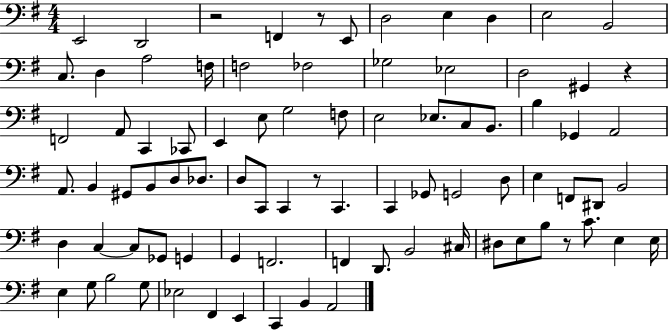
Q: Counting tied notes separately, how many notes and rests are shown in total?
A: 84